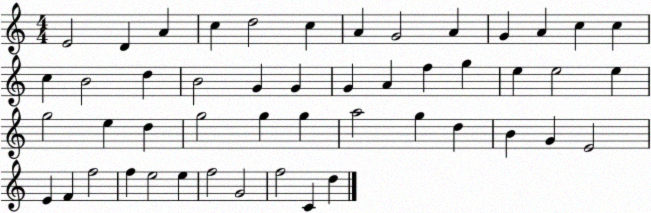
X:1
T:
M:4/4
L:1/8
K:C
E4 D2 A2 | c2 d4 c2 | A2 G4 A2 | G2 A2 c2 c2 |
c2 B4 d2 | B4 G2 G2 | G2 A2 f2 g2 | e2 e4 e2 |
g4 e2 d2 | g4 g2 g2 | a4 g2 d2 | B2 G2 E4 |
E2 F2 f4 | f2 e4 e2 | f4 G4 | f4 C2 d2 |]